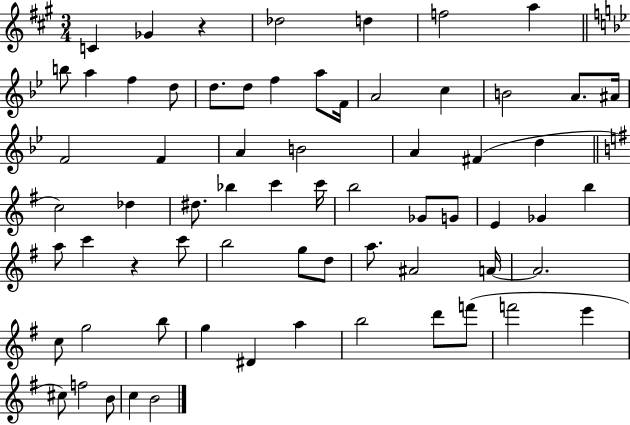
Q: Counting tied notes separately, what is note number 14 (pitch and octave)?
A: A5